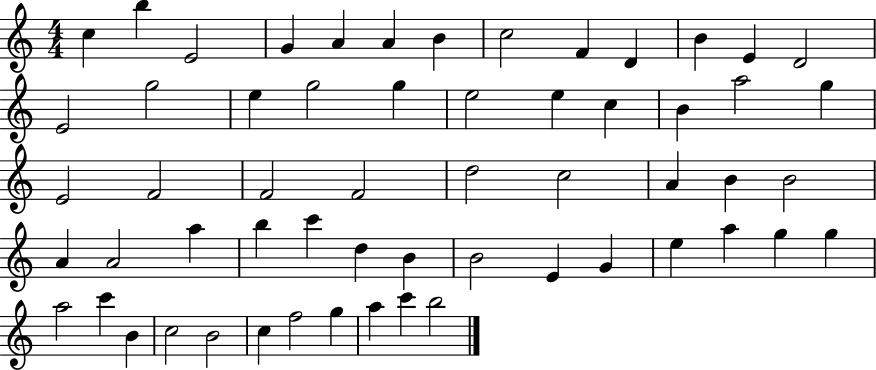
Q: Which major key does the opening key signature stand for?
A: C major